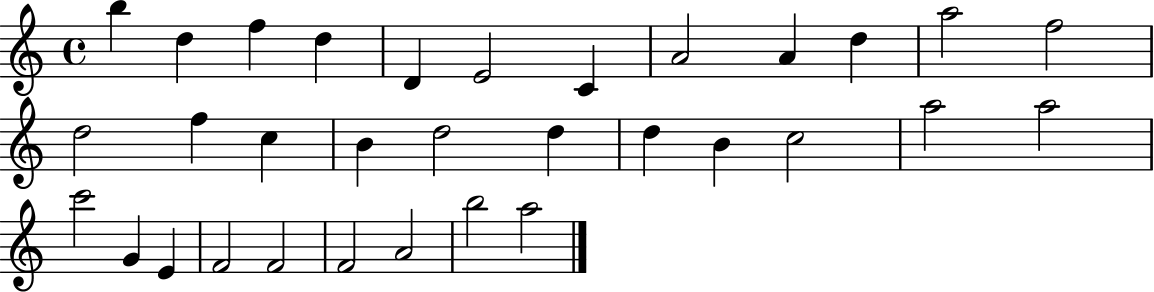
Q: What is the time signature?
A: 4/4